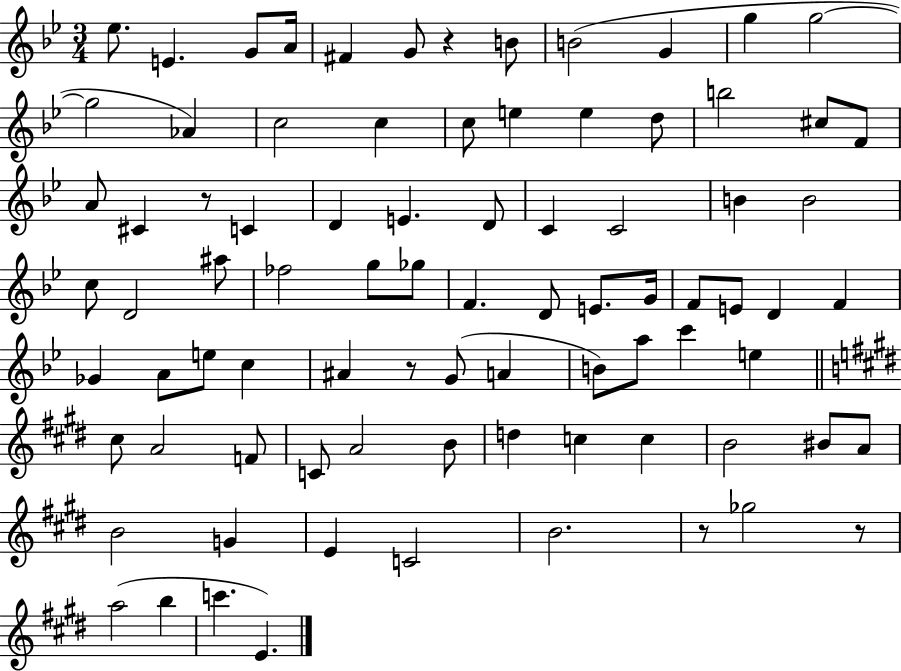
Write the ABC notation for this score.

X:1
T:
M:3/4
L:1/8
K:Bb
e3/2 =E3 G A/2 | ^F2 G z2 =B | (=B4 G2 | g2 g4- |
g4 _A2) | c4 c2 | c =e2 =e2 d | =b4 ^c F |
A ^C2 z =C2 | D2 =E3 D | C2 C4 | =B2 =B4 |
c D4 ^a | _f4 g _g | F3 D =E3/2 G/2 | F =E D2 F2 |
_G2 A =e c2 | ^A2 z (G =A2 | =B) a c'2 =e2 ||
K:E
c A4 =F | =C A4 B | =d2 =c2 =c2 | B4 ^B A |
B4 =G2 | E2 =C4 | B6 | z _g4 z |
(a4 b2 | =c'3 E3) |]